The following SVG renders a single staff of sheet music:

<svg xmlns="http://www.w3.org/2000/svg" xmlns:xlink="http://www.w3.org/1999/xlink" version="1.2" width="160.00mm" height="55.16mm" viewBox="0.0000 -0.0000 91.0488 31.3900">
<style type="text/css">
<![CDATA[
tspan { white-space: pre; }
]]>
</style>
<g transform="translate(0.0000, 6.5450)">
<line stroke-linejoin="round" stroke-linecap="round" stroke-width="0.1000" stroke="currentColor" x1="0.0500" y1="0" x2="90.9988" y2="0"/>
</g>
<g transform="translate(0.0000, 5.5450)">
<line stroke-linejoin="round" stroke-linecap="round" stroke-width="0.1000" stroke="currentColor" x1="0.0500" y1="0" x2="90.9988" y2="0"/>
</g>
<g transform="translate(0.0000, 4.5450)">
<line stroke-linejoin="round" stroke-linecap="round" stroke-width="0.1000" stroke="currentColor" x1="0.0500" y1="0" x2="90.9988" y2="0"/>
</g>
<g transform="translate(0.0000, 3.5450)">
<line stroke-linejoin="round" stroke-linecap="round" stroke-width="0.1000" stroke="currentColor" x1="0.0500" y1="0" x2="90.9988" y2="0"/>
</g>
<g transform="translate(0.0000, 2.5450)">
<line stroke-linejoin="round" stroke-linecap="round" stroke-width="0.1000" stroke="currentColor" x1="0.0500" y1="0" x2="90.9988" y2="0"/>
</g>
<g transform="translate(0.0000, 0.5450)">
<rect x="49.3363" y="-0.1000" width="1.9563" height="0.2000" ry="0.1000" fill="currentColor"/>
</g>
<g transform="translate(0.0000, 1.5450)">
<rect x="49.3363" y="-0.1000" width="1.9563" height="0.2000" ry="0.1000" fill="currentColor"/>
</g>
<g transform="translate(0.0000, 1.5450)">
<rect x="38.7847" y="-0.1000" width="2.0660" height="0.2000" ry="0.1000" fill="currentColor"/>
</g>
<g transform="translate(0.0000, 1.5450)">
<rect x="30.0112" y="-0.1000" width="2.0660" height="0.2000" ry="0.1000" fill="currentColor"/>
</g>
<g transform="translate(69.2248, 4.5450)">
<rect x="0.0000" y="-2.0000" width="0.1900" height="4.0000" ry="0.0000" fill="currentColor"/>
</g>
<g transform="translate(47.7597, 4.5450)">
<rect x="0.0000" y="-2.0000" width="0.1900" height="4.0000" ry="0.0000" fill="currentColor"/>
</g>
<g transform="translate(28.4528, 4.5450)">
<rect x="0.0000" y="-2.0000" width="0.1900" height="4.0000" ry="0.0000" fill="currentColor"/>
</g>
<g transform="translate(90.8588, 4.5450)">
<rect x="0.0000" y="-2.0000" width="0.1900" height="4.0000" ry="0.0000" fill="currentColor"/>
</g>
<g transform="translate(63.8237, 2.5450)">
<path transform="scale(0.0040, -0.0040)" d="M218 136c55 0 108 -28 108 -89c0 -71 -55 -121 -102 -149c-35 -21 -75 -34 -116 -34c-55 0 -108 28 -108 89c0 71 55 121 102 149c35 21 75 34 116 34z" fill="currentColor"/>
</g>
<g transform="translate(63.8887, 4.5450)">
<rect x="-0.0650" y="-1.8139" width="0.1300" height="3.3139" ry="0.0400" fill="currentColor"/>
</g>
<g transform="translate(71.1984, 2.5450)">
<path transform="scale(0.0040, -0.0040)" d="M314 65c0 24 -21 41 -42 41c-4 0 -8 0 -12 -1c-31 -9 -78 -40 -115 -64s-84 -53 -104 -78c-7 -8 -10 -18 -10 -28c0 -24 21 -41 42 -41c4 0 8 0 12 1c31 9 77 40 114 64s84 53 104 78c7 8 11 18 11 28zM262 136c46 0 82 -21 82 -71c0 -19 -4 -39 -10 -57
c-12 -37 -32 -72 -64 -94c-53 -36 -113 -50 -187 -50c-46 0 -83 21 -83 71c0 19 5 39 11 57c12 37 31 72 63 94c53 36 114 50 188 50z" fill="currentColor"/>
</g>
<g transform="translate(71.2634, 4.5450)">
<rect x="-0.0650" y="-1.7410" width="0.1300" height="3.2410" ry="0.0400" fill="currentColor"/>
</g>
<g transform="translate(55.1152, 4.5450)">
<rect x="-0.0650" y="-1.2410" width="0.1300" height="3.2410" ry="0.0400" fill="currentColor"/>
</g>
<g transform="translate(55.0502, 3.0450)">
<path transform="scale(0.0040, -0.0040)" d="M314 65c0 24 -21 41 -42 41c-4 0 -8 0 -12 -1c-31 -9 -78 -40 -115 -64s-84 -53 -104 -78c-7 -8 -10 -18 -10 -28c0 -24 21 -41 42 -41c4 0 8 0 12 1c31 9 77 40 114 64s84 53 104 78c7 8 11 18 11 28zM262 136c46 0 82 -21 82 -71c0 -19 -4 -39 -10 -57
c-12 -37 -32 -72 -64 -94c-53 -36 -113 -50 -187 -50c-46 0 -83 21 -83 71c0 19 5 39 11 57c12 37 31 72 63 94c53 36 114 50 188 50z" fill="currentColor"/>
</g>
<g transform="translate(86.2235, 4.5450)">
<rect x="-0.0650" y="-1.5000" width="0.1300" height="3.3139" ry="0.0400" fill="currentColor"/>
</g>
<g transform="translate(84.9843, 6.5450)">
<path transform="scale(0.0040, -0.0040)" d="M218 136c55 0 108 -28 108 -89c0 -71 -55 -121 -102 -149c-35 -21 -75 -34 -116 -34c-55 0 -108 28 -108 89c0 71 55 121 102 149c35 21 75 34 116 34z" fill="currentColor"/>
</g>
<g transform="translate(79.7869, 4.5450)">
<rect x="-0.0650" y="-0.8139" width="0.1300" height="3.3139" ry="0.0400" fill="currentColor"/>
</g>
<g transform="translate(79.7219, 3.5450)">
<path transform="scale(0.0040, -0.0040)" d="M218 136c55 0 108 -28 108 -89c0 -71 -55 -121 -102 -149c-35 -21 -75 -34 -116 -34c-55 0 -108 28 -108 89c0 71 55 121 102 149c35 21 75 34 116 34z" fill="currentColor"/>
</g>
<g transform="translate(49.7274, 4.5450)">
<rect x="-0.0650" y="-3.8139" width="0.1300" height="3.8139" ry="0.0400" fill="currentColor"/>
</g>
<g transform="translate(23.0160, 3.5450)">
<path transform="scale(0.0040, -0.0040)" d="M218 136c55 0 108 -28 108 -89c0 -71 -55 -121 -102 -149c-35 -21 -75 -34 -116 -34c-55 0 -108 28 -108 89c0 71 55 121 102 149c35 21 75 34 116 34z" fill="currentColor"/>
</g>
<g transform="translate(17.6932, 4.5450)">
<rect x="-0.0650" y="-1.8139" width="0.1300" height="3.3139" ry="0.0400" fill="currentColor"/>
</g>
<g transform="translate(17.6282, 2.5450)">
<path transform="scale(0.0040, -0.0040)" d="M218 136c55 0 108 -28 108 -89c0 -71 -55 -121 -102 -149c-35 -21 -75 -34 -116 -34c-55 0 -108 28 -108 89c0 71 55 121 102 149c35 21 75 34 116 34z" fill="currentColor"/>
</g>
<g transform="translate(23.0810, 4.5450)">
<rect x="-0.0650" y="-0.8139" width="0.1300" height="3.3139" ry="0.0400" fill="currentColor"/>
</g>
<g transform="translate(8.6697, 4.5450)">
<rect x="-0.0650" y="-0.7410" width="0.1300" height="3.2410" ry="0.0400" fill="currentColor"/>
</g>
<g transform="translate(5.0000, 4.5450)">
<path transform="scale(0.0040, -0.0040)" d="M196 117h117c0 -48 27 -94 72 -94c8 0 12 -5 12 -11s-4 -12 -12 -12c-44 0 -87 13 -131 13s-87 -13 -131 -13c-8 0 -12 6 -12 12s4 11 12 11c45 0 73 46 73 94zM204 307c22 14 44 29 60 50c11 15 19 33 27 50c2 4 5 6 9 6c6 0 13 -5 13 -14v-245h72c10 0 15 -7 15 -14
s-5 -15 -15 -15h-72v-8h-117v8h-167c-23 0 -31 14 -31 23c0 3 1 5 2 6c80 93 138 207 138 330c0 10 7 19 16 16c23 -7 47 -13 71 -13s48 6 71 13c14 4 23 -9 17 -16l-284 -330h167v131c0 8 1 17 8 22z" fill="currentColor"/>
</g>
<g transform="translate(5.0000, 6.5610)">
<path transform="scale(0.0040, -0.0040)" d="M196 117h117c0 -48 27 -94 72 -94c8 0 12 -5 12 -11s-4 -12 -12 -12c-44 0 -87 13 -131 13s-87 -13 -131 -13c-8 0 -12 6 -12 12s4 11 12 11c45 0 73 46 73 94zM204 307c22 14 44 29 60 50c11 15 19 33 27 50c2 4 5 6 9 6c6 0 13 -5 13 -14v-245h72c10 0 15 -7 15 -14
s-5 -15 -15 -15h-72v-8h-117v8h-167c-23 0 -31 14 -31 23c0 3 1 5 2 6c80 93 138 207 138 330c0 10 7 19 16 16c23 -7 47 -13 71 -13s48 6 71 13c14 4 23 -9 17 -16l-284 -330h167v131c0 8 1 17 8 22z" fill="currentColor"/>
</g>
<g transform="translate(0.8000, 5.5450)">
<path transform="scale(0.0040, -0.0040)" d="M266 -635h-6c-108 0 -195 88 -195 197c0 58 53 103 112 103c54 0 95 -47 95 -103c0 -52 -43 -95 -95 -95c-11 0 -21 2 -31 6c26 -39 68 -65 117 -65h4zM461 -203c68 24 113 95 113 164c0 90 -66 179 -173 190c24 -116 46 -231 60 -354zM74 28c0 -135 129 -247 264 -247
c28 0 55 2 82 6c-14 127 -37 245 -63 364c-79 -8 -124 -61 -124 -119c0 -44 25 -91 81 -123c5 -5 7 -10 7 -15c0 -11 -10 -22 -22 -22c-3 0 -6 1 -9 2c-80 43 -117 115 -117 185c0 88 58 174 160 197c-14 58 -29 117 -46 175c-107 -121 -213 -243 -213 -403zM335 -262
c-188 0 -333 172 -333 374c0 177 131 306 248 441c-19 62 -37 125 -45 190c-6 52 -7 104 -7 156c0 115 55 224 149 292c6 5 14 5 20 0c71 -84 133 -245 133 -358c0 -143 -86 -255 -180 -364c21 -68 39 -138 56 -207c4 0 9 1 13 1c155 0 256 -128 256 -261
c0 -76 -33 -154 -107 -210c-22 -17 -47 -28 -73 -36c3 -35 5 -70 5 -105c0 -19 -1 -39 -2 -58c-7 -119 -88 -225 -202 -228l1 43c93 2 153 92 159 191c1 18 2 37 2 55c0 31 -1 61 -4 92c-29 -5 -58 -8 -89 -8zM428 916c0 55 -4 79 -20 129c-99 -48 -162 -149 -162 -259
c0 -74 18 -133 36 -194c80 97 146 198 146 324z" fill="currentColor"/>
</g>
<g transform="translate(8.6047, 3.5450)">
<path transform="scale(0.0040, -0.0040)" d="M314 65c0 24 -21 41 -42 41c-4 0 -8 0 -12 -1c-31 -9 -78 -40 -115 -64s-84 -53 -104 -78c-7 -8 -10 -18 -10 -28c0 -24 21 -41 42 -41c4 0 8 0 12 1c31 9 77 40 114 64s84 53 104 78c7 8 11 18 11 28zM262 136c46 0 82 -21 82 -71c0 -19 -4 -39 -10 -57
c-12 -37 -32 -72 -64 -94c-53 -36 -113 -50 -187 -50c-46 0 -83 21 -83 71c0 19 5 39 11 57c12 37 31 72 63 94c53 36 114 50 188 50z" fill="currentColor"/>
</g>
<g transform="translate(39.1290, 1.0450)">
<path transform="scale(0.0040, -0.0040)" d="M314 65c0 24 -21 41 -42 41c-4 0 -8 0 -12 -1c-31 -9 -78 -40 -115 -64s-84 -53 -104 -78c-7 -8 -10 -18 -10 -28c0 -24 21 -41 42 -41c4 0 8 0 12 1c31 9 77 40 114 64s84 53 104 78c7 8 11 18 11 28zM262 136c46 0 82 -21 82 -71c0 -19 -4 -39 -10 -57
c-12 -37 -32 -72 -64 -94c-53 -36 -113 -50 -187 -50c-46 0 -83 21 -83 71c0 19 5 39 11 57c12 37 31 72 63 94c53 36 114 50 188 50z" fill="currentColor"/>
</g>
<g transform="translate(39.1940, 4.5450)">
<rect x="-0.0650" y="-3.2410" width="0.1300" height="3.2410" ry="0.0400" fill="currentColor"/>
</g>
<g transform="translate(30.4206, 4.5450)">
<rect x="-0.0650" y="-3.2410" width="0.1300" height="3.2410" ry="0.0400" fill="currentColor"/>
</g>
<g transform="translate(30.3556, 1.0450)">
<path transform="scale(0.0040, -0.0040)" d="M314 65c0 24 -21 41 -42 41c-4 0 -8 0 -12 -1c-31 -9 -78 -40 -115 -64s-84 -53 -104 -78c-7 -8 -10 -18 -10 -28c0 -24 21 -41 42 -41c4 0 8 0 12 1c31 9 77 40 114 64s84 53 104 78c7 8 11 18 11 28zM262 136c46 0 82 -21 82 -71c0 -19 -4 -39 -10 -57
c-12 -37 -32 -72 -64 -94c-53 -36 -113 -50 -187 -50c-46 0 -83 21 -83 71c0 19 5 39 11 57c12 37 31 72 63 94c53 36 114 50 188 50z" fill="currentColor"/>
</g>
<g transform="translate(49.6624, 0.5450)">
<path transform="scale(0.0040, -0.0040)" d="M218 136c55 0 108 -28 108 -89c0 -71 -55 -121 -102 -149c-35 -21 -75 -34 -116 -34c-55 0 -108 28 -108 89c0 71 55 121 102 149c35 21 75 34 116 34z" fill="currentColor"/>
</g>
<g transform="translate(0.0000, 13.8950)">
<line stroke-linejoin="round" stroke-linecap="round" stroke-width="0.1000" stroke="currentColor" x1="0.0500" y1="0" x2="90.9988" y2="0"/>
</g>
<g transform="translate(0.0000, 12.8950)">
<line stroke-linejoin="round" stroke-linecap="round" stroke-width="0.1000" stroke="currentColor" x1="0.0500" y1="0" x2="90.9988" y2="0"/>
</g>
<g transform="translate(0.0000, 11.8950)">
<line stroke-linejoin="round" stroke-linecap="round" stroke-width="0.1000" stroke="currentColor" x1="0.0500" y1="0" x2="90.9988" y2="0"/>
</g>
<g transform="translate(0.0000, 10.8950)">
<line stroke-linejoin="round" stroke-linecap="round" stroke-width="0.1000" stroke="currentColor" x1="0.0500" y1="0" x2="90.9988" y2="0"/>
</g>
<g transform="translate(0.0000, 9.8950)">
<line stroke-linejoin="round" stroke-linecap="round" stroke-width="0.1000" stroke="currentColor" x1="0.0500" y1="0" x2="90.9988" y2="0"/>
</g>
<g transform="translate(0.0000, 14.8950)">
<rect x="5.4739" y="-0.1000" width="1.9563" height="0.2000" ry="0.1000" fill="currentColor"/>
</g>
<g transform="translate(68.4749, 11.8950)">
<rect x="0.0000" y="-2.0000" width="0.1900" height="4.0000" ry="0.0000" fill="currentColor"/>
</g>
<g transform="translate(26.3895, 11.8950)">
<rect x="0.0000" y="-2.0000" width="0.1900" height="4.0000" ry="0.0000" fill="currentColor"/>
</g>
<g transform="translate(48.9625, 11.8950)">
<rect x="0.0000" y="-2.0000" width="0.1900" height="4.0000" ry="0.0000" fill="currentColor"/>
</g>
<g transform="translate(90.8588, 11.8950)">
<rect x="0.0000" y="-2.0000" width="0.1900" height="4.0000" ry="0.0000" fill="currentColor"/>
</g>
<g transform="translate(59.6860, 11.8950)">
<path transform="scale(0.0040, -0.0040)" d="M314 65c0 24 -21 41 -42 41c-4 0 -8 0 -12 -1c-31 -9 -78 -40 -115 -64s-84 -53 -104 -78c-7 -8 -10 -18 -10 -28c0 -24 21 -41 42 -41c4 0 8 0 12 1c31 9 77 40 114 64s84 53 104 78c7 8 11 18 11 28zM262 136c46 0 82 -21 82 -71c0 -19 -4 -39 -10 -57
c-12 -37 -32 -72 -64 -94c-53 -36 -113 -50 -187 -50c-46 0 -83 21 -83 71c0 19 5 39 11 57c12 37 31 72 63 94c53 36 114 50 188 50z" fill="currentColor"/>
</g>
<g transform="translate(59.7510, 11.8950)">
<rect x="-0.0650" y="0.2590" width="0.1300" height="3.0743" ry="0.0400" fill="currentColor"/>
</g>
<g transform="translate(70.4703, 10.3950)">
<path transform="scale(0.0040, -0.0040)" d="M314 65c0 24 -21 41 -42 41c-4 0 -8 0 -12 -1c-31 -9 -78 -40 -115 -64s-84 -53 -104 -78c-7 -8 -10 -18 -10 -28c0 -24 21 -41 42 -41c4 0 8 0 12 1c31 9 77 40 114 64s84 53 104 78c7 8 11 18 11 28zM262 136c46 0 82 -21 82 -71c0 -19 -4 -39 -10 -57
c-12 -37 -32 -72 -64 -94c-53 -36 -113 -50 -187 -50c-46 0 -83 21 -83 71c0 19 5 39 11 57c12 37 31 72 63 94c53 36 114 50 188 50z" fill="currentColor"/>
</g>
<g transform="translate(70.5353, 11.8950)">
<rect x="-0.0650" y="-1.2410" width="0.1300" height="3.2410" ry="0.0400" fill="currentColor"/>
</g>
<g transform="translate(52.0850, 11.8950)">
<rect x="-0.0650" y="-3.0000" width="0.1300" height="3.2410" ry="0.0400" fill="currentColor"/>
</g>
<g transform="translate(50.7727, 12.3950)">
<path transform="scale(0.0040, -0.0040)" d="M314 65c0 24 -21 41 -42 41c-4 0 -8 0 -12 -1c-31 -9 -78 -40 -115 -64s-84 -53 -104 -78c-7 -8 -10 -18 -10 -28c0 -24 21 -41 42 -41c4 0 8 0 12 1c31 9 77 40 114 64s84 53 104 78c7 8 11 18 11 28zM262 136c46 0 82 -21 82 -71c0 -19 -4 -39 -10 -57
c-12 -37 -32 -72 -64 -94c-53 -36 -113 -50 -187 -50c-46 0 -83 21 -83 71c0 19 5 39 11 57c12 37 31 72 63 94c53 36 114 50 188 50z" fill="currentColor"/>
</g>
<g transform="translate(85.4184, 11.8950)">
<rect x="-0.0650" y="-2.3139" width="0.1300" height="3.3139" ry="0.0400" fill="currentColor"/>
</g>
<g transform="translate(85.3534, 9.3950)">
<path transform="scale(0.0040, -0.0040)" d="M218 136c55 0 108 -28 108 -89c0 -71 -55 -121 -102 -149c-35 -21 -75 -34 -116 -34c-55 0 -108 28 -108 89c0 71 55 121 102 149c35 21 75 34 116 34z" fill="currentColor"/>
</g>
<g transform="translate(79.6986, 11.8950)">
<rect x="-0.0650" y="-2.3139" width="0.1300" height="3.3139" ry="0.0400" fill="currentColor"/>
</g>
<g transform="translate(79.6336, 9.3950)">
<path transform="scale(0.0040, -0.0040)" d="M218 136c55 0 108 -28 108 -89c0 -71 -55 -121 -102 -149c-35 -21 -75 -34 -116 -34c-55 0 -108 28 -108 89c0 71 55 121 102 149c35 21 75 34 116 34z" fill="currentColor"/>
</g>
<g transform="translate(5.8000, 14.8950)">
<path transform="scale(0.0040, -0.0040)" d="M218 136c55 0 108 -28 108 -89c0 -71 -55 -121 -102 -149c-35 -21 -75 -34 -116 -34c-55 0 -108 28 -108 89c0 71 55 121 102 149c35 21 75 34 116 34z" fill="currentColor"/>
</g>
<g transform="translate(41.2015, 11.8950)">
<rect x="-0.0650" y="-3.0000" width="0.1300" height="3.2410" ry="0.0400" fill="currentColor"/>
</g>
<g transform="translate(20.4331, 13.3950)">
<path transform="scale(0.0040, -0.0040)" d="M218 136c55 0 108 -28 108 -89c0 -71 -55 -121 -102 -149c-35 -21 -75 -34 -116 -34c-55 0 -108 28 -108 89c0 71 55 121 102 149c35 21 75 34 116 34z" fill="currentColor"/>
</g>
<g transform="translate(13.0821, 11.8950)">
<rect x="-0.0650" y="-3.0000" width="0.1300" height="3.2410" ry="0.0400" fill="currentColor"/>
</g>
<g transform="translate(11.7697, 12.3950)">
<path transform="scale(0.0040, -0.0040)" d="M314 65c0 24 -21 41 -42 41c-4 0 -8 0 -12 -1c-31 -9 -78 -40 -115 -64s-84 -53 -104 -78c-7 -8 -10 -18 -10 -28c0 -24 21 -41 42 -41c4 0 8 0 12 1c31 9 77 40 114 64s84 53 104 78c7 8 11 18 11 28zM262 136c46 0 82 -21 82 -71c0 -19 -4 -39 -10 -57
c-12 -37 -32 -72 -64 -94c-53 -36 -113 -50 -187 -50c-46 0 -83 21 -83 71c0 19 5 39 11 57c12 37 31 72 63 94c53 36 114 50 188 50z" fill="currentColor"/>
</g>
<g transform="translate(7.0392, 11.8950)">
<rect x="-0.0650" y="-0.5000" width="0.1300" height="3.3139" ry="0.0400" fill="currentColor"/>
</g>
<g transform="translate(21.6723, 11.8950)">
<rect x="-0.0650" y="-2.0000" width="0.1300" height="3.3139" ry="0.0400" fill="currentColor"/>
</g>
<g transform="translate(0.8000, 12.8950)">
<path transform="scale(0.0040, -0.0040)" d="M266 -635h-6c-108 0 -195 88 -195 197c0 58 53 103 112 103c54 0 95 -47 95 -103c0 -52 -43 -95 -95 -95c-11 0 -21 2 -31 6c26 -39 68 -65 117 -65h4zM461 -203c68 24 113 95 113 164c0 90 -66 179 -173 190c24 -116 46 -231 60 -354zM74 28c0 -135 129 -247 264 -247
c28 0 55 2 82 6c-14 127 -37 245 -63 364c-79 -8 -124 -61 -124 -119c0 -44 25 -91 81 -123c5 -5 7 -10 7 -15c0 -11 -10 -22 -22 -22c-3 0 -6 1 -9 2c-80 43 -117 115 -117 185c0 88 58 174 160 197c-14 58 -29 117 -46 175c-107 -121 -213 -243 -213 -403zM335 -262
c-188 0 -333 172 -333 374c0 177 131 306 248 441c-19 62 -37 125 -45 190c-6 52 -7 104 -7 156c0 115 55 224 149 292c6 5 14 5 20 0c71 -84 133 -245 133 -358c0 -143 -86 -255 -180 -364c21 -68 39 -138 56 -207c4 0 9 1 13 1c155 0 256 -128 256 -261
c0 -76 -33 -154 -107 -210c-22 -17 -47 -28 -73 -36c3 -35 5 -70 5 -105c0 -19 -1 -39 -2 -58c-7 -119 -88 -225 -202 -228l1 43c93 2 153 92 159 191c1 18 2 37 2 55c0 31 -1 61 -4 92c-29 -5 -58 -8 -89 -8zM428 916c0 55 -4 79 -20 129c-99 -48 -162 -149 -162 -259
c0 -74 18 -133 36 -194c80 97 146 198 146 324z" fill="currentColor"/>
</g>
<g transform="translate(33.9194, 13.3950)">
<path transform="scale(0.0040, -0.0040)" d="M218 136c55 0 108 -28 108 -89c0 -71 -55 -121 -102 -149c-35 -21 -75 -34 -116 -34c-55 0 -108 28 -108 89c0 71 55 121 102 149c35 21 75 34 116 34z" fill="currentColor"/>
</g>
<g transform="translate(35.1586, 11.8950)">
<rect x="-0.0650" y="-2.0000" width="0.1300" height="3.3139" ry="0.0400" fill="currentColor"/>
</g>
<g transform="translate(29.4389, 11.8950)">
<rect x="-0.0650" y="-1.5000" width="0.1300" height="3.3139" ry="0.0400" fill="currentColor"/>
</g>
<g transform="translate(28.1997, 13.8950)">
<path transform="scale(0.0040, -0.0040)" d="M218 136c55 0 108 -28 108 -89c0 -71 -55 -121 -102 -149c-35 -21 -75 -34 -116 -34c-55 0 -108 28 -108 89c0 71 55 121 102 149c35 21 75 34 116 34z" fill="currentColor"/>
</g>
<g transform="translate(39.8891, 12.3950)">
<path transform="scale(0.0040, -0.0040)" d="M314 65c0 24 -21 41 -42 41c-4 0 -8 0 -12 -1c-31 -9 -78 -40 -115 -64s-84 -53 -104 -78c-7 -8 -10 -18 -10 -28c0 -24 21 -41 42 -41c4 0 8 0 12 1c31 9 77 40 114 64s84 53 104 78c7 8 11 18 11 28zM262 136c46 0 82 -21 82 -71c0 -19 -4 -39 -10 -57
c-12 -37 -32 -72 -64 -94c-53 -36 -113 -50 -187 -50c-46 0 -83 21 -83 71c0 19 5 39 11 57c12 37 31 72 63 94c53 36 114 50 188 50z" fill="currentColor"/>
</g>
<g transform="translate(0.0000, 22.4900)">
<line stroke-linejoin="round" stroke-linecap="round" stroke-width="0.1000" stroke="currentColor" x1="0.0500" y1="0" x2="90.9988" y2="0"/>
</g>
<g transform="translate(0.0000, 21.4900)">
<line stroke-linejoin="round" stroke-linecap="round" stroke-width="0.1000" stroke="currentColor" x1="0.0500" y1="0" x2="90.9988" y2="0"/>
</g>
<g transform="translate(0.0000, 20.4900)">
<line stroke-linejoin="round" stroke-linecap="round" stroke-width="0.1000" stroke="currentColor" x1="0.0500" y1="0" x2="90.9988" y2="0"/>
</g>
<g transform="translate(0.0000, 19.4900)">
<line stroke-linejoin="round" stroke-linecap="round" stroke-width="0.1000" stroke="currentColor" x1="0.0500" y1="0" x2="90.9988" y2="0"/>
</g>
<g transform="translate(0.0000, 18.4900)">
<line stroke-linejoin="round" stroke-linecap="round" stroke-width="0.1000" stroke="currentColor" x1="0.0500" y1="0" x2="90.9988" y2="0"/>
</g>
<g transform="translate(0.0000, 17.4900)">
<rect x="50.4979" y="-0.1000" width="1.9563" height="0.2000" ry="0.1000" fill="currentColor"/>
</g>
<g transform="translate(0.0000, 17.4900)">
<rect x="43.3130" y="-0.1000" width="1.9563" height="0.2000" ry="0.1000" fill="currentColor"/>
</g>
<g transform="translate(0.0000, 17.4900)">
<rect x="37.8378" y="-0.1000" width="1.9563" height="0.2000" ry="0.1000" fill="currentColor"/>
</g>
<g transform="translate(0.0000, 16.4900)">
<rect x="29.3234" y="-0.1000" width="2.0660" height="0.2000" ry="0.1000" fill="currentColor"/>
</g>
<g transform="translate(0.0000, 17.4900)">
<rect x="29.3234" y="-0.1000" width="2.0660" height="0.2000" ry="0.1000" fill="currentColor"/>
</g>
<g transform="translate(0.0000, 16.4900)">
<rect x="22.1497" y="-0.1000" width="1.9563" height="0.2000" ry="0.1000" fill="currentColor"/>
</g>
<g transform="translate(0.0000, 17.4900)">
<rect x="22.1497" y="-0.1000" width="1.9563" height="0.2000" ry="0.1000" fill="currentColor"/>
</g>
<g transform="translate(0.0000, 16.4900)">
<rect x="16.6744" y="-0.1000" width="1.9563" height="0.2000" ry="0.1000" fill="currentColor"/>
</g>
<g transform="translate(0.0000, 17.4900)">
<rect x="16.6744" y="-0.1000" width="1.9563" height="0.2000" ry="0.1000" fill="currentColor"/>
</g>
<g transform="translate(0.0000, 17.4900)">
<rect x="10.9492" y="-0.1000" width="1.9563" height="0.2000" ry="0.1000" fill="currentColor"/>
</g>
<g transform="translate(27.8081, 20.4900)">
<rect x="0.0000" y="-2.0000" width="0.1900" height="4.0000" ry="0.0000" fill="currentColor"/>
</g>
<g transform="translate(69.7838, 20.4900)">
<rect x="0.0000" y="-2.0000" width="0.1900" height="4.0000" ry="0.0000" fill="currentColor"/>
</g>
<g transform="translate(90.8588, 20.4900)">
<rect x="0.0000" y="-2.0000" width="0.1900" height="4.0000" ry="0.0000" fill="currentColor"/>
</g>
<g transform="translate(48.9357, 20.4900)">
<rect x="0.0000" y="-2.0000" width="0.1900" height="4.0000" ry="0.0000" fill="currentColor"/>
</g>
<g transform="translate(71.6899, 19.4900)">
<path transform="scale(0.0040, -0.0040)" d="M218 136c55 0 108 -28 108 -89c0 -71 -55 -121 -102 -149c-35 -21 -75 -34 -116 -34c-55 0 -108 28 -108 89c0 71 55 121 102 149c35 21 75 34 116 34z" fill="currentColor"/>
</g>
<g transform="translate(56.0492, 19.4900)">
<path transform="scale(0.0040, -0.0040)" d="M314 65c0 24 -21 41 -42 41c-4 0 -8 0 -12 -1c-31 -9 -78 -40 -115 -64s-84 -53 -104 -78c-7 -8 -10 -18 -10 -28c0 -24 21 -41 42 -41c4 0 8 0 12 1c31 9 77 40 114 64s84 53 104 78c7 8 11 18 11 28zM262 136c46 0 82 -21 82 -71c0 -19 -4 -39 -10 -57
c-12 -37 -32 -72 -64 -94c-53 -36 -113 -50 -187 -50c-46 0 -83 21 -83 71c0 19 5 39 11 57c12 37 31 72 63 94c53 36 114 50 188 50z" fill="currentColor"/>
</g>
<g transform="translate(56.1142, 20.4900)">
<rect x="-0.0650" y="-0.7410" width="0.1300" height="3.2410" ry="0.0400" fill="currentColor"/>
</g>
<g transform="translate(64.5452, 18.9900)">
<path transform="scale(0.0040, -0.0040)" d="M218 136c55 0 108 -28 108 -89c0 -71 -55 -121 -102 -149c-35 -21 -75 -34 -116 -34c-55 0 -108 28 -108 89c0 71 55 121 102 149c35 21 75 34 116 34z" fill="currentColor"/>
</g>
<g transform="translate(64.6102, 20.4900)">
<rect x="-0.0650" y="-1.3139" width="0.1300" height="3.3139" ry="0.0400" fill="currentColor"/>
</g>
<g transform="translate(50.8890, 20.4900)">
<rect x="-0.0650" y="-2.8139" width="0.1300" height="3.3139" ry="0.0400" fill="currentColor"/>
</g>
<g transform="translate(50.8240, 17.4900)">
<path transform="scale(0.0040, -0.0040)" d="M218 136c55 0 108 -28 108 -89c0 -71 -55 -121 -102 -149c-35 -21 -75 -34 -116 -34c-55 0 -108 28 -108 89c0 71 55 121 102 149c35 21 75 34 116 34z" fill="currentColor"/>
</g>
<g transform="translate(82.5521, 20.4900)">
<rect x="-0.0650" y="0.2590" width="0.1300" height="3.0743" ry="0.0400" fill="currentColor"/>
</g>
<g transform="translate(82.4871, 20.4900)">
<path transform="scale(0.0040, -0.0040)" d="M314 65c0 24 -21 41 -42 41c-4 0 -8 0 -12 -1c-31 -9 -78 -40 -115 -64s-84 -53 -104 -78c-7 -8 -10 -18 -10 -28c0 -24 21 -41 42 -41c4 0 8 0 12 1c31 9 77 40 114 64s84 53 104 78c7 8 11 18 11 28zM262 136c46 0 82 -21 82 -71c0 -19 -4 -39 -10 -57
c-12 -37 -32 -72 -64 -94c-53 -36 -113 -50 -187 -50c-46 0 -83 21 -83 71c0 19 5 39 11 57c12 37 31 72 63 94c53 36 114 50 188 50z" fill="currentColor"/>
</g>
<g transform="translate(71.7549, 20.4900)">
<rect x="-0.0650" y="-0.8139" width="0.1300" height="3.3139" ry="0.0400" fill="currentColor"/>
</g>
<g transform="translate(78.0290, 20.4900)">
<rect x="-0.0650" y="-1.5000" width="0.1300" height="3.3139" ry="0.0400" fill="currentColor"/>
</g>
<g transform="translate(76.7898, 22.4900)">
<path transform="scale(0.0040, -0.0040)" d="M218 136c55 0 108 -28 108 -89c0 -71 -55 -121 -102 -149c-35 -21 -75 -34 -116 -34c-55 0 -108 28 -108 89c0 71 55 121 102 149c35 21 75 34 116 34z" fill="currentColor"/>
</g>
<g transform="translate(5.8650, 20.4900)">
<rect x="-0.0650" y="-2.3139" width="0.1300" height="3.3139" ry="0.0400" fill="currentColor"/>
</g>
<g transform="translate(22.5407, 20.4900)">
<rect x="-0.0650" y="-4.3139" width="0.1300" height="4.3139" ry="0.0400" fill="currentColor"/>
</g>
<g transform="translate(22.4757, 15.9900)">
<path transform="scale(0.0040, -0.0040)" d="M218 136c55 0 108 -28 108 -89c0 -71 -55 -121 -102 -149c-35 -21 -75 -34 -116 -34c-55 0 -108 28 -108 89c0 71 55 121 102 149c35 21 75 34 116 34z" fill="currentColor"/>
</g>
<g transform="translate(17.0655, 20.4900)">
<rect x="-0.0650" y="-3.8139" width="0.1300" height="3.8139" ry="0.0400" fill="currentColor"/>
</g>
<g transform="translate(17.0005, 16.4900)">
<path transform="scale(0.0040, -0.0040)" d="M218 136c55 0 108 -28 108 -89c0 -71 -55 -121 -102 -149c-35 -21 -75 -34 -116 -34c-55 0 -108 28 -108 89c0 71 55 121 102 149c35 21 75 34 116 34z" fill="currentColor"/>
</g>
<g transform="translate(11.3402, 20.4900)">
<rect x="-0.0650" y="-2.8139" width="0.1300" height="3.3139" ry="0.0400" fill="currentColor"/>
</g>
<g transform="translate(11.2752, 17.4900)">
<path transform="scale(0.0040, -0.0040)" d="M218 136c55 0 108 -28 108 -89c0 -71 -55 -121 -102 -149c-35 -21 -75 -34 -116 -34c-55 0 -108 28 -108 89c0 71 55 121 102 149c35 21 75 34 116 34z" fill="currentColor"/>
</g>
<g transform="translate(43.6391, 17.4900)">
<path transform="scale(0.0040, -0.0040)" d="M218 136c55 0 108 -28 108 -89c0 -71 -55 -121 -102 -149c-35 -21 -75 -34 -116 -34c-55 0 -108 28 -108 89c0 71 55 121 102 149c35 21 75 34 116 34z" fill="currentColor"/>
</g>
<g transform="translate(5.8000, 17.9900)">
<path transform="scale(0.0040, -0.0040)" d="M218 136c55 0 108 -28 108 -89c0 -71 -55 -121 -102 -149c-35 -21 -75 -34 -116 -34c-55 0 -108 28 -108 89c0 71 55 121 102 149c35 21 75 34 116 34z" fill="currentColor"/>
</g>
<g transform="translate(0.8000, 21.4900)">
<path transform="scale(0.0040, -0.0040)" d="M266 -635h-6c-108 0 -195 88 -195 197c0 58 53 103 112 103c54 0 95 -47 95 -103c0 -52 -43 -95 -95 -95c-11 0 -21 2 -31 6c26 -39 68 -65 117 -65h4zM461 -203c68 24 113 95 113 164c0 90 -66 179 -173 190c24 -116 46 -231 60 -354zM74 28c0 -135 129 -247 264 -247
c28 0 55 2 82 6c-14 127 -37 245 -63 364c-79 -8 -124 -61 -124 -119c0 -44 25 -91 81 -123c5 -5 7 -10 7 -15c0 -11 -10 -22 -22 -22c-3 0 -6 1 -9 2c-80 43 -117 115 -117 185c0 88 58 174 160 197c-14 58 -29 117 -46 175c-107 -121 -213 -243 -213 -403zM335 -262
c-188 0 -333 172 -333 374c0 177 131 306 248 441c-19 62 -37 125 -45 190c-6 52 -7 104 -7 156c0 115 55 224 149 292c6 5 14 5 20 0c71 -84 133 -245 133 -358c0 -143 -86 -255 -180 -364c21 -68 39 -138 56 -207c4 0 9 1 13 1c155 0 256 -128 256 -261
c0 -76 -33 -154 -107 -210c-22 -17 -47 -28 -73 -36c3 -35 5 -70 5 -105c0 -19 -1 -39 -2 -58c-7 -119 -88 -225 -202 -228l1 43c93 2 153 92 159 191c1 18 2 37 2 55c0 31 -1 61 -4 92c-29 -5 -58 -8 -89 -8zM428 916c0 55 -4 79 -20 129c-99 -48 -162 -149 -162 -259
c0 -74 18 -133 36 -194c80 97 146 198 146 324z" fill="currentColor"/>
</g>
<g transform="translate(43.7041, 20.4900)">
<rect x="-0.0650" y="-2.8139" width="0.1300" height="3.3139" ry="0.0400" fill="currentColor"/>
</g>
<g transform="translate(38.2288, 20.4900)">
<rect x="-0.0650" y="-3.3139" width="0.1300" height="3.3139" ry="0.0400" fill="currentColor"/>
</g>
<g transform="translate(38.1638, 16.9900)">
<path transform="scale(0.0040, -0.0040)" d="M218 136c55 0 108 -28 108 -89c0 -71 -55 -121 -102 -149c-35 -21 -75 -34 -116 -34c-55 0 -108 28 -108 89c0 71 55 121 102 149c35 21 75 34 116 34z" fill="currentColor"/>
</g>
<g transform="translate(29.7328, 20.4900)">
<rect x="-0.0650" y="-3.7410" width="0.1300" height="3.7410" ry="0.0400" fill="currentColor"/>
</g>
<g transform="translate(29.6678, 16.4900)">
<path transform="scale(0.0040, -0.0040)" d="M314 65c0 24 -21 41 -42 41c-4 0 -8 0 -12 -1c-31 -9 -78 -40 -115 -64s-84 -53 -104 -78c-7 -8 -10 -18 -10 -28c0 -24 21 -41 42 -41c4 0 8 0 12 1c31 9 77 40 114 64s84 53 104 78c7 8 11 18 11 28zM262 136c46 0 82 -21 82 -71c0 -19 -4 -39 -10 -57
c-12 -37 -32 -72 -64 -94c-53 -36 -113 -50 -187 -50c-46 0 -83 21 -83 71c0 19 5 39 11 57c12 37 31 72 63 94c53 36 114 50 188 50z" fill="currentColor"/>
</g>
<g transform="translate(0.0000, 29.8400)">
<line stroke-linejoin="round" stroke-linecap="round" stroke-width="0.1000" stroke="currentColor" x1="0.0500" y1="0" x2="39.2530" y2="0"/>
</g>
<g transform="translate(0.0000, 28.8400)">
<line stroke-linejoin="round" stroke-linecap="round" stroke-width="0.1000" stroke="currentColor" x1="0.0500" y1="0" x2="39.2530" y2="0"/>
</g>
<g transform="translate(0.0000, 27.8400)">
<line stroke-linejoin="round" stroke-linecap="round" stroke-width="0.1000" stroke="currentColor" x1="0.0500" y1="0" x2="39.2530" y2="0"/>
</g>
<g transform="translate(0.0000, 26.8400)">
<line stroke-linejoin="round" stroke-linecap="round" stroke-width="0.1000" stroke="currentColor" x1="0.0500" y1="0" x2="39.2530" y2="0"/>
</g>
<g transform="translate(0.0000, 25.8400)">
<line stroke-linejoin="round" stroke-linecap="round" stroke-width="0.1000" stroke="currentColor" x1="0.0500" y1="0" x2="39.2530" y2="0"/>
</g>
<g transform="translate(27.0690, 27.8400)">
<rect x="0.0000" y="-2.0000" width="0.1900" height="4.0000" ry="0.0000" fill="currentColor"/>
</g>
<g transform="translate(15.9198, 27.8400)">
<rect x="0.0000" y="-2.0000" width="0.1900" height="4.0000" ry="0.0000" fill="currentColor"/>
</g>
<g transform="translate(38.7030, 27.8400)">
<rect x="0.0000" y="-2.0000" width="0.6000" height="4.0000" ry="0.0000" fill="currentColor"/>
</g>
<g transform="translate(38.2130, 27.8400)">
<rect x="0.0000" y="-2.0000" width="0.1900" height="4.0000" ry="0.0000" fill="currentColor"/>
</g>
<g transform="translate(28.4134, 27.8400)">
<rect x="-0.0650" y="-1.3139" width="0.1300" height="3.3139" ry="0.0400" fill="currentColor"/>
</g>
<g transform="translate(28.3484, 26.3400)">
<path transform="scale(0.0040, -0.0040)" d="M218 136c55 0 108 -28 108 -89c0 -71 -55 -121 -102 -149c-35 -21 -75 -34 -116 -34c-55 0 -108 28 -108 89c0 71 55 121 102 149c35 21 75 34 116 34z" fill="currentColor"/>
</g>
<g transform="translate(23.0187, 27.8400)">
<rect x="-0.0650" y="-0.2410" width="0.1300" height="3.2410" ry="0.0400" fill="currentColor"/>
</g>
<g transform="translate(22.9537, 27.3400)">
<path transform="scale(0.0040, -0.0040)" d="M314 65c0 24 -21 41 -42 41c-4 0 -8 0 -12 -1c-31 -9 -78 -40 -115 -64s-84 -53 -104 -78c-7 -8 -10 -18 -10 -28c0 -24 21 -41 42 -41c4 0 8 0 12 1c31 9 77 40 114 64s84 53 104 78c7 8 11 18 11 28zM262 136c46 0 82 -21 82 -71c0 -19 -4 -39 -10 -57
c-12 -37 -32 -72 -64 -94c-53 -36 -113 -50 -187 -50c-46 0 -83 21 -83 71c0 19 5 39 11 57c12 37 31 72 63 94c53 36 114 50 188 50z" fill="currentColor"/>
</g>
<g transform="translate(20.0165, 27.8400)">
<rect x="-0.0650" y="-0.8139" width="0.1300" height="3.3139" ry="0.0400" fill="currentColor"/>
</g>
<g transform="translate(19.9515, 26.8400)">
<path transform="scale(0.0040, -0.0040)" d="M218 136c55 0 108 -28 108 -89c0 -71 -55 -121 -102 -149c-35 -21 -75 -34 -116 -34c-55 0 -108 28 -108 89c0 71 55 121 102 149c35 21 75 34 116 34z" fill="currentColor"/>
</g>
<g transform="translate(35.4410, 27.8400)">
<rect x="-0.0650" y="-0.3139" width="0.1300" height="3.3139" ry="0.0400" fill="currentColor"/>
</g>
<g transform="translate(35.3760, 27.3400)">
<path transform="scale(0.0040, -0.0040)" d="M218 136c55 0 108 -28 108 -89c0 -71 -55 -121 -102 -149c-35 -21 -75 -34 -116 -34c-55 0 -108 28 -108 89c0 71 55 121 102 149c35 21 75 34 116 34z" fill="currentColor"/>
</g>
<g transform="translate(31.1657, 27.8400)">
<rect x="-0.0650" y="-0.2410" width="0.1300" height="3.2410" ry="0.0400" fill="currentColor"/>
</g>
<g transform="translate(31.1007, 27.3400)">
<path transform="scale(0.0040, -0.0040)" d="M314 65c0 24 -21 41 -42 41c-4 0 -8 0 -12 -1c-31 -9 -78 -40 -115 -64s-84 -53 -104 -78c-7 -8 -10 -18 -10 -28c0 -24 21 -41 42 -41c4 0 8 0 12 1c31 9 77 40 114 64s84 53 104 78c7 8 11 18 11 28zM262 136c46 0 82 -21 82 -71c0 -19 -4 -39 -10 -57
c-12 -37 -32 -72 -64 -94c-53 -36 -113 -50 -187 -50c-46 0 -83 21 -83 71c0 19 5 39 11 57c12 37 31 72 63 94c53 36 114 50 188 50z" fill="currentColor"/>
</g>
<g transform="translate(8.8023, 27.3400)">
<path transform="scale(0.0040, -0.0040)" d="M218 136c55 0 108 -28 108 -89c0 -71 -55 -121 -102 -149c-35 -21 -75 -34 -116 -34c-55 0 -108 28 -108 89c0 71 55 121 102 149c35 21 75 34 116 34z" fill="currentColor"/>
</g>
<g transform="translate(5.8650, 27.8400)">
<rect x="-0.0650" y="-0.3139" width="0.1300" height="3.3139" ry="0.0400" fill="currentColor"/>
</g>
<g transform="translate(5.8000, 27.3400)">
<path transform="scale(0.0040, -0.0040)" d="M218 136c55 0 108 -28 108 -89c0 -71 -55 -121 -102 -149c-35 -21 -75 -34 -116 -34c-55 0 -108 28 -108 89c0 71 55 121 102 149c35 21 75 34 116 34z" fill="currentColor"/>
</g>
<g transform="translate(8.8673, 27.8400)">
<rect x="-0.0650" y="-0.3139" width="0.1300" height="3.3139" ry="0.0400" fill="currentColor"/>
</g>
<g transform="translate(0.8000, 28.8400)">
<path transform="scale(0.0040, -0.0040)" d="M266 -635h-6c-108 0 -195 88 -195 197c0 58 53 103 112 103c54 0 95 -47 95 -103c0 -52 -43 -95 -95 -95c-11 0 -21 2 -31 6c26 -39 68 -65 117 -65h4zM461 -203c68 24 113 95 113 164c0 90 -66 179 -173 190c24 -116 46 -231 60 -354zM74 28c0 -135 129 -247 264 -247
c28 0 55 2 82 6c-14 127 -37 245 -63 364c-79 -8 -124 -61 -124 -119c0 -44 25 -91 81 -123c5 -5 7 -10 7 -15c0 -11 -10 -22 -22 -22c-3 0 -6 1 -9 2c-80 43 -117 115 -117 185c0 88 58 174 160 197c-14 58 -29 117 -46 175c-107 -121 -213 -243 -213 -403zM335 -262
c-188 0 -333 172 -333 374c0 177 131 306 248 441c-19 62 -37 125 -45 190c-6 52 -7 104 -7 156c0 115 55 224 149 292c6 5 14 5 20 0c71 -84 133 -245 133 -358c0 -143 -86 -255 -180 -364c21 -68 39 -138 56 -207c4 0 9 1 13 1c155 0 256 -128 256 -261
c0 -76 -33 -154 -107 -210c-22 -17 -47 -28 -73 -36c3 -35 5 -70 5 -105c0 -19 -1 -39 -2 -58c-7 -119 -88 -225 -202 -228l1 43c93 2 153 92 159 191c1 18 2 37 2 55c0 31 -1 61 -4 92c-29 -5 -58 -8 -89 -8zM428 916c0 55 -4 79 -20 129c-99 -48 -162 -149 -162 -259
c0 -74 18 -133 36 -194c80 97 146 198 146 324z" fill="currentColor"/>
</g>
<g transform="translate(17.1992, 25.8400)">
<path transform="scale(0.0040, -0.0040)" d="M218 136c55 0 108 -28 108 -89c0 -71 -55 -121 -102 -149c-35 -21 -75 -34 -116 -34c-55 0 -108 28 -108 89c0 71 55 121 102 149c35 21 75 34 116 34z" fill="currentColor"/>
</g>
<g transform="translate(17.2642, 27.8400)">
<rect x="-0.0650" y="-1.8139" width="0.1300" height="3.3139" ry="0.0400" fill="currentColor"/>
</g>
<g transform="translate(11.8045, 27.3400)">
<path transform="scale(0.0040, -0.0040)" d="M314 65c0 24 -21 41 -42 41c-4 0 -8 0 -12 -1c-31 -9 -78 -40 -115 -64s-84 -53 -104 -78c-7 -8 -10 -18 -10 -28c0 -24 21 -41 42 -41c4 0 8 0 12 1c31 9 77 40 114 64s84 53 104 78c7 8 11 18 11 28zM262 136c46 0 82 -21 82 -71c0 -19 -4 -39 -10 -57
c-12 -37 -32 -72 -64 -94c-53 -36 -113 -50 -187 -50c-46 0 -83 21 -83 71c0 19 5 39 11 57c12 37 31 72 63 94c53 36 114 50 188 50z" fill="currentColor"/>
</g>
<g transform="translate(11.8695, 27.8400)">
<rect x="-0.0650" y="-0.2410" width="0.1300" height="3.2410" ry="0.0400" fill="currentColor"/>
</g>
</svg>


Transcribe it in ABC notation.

X:1
T:
M:4/4
L:1/8
K:C
d4 f2 d2 | b4 b4 | c'2 e4 f2 | f4 d2 E2 |
C2 A4 F2 | E2 F2 A4 | A4 B4 | e4 g2 g2 |
g2 a2 c'2 d'2 | c'4 b2 a2 | a2 d4 e2 | d2 E2 B4 |
c2 c2 c4 | f2 d2 c4 | e2 c4 c2 |]